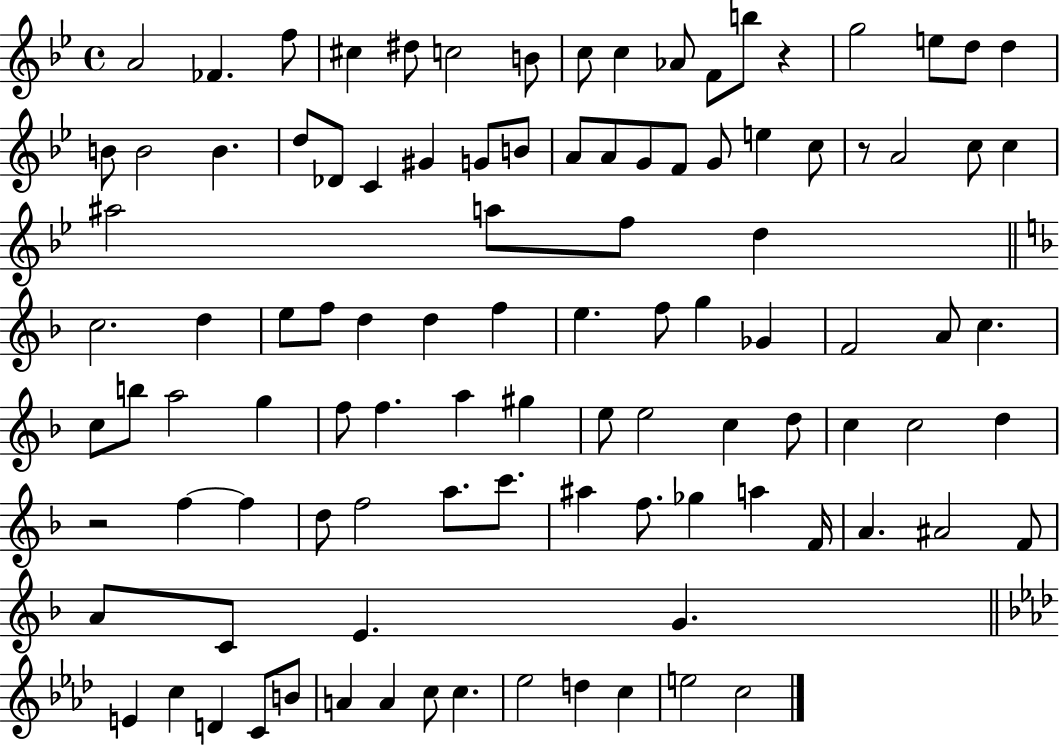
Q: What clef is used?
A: treble